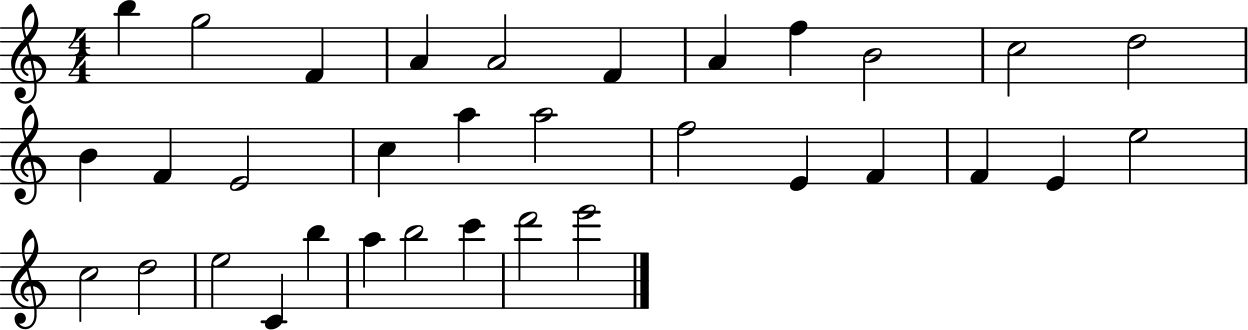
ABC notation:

X:1
T:
M:4/4
L:1/8
K:C
b2 g4 F2 | A2 A4 F2 | A2 f2 B4 | c4 d4 |
B2 F2 E4 | c2 a2 a4 | f4 E2 F2 | F2 E2 e4 |
c4 d4 | e4 C2 b2 | a2 b4 c'2 | d'4 e'4 |]